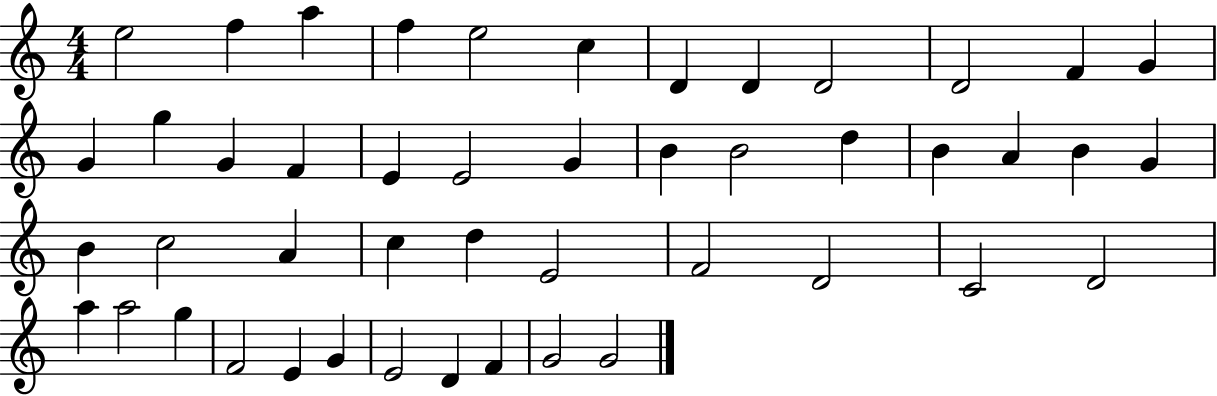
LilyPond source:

{
  \clef treble
  \numericTimeSignature
  \time 4/4
  \key c \major
  e''2 f''4 a''4 | f''4 e''2 c''4 | d'4 d'4 d'2 | d'2 f'4 g'4 | \break g'4 g''4 g'4 f'4 | e'4 e'2 g'4 | b'4 b'2 d''4 | b'4 a'4 b'4 g'4 | \break b'4 c''2 a'4 | c''4 d''4 e'2 | f'2 d'2 | c'2 d'2 | \break a''4 a''2 g''4 | f'2 e'4 g'4 | e'2 d'4 f'4 | g'2 g'2 | \break \bar "|."
}